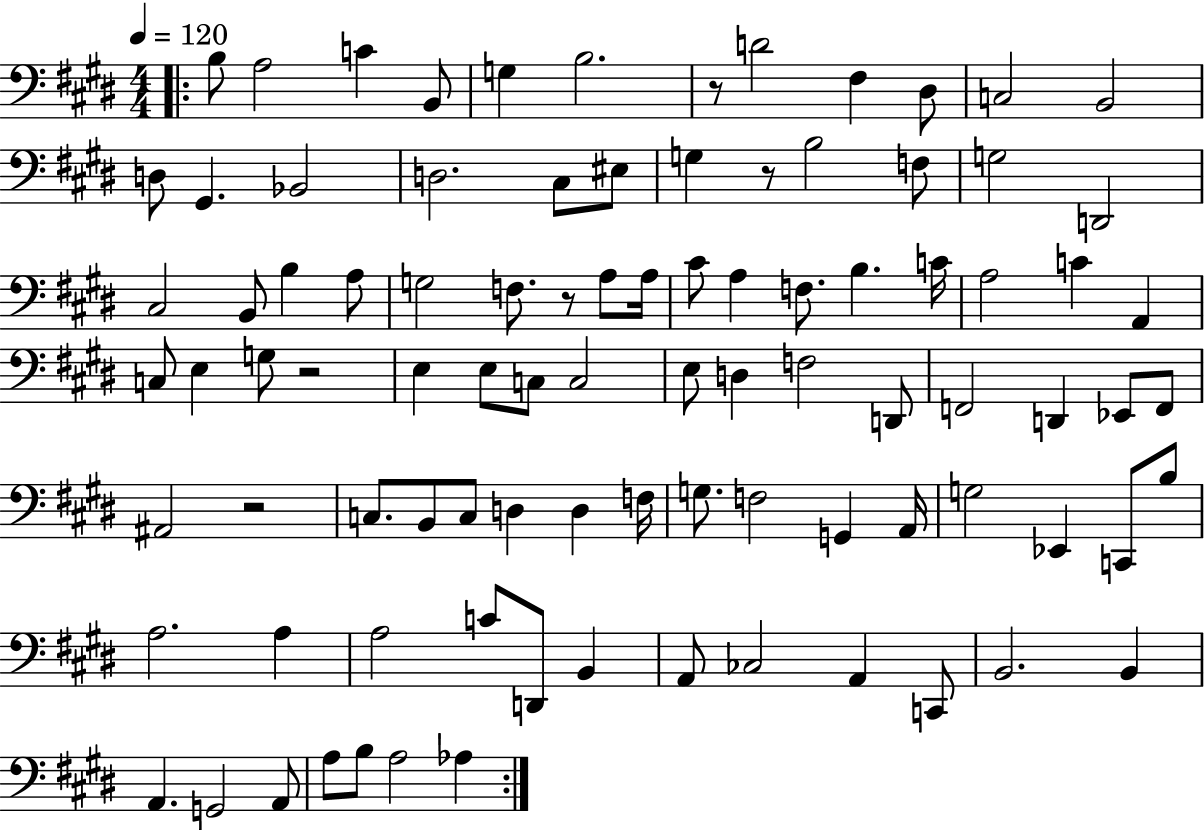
X:1
T:
M:4/4
L:1/8
Q:1/4=120
K:E clef=bass
|: B, A,4 =C2 B,, | =G,2 B,6 | z =D4 F,2 ^D, | =C,4 B,,4 |
=D, G,,3 _B,,4 | =D,6 C, ^E, | =G,2 z B,4 =F, | =G,4 =D,,4 |
C,4 B,, B,2 A, | =G,4 =F,3/2 z A, A,/2 | C A,2 =F,3/2 B,3 =C/2 | A,4 =C2 A,,2 |
=C, E,2 =G, z4 | E,2 E, =C, =C,4 | E, =D,2 =F,4 =D,, | =F,,4 =D,,2 _E,, =F,, |
^A,,4 z4 | =C,3/2 B,, =C, =D,2 =D,2 =F,/2 | =G,3/2 =F,4 =G,,2 A,,/2 | =G,4 _E,,2 =C,, B, |
A,6 A,2 | A,4 =C =D,, B,,2 | A,, _C,4 A,,2 =C,, | B,,6 B,,2 |
A,,3 =G,,4 A,, | A, B, A,4 _A,2 :|